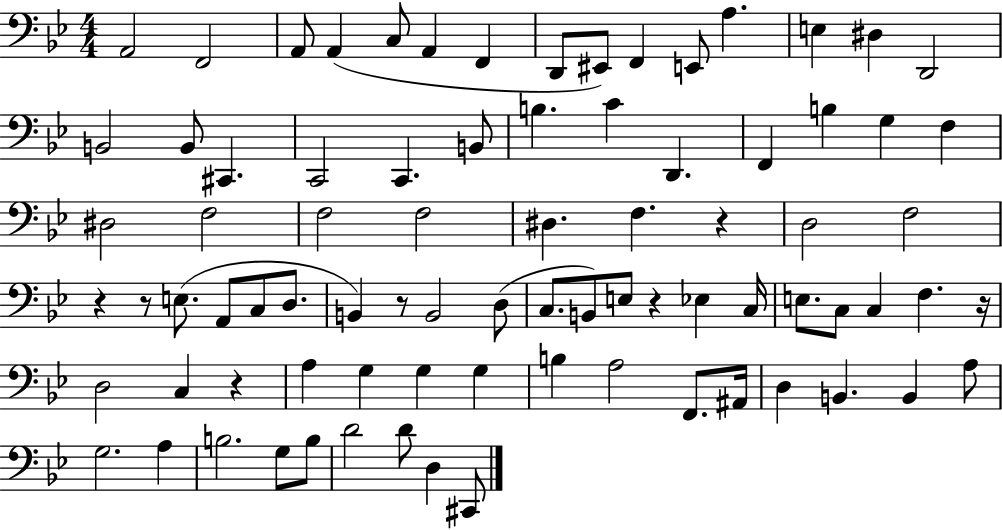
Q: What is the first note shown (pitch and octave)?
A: A2